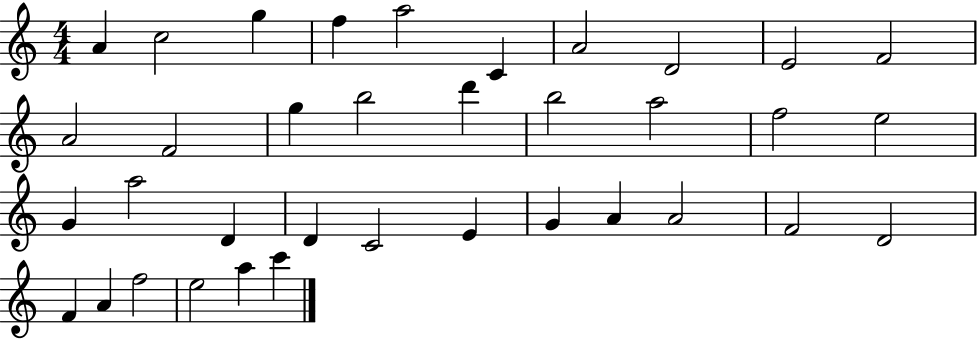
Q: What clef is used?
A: treble